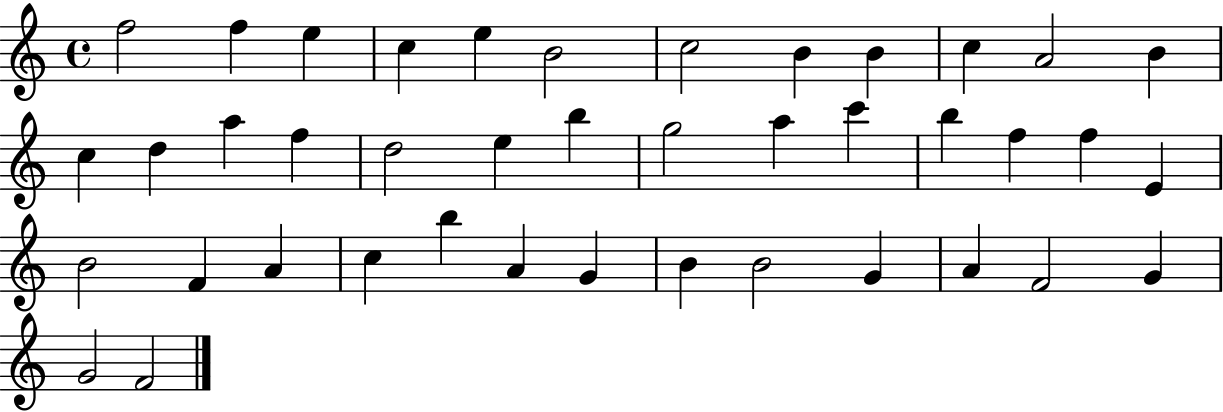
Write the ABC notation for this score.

X:1
T:
M:C
L:1/8
K:C
f4 f2 e2 | c2 e2 B4 | c4 B2 B2 | c2 A4 B2 |
c2 d2 a2 f2 | d4 e2 b2 | g4 a2 c'2 | b2 f2 f2 E2 |
B4 F2 A2 | c2 b2 A2 G2 | B2 B4 G2 | A2 F4 G2 |
G4 F4 |]